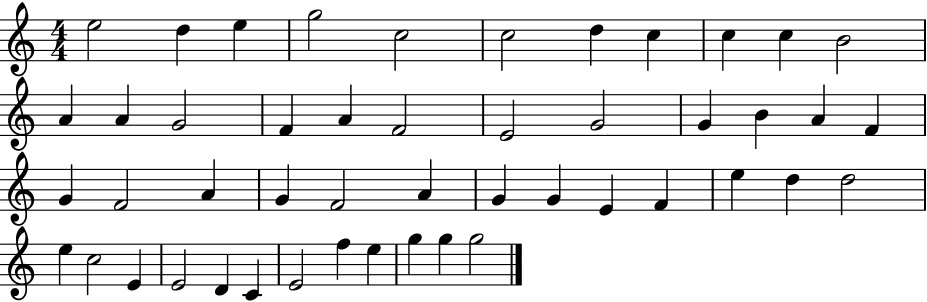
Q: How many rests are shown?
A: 0